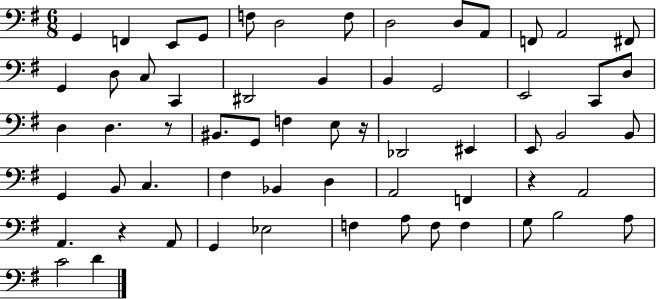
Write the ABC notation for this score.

X:1
T:
M:6/8
L:1/8
K:G clef=bass
G,,2 =F,,2 E,, G,, | =F, D,4 =F, | D,4 D, A,, | =F,, A,,4 ^F,, |
G,,2 D, C, C,,2 | ^D,,4 B,,2 | B,,2 G,,4 | E,,4 C,, D, |
D,2 D,3 z | ^B,,3/2 G,, =F,2 E, z/2 | _D,,4 ^E,,2 | E,, B,,4 B,, |
G,,2 B,, C,3 | F,2 _B,,2 D,2 | A,,4 =F,,2 | z2 A,,4 |
A,,3 z2 A,, | G,,2 _E,4 | =F,2 A, =F, =F,2 | G, B,4 A, |
C4 D2 |]